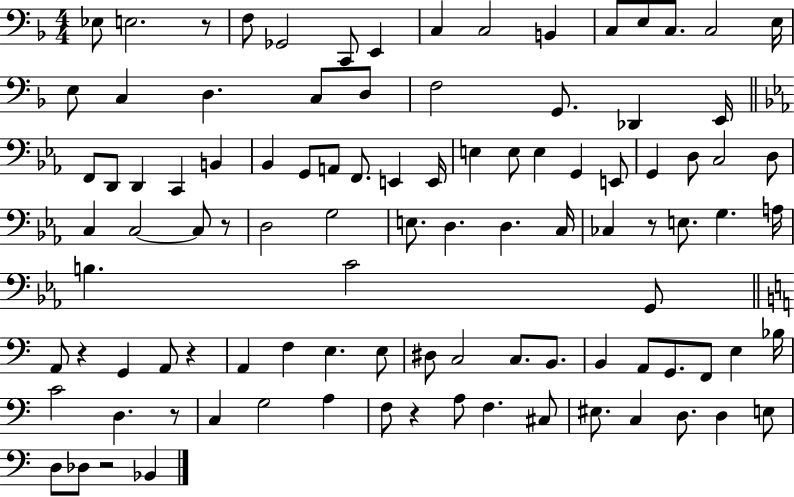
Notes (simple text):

Eb3/e E3/h. R/e F3/e Gb2/h C2/e E2/q C3/q C3/h B2/q C3/e E3/e C3/e. C3/h E3/s E3/e C3/q D3/q. C3/e D3/e F3/h G2/e. Db2/q E2/s F2/e D2/e D2/q C2/q B2/q Bb2/q G2/e A2/e F2/e. E2/q E2/s E3/q E3/e E3/q G2/q E2/e G2/q D3/e C3/h D3/e C3/q C3/h C3/e R/e D3/h G3/h E3/e. D3/q. D3/q. C3/s Cb3/q R/e E3/e. G3/q. A3/s B3/q. C4/h G2/e A2/e R/q G2/q A2/e R/q A2/q F3/q E3/q. E3/e D#3/e C3/h C3/e. B2/e. B2/q A2/e G2/e. F2/e E3/q Bb3/s C4/h D3/q. R/e C3/q G3/h A3/q F3/e R/q A3/e F3/q. C#3/e E#3/e. C3/q D3/e. D3/q E3/e D3/e Db3/e R/h Bb2/q